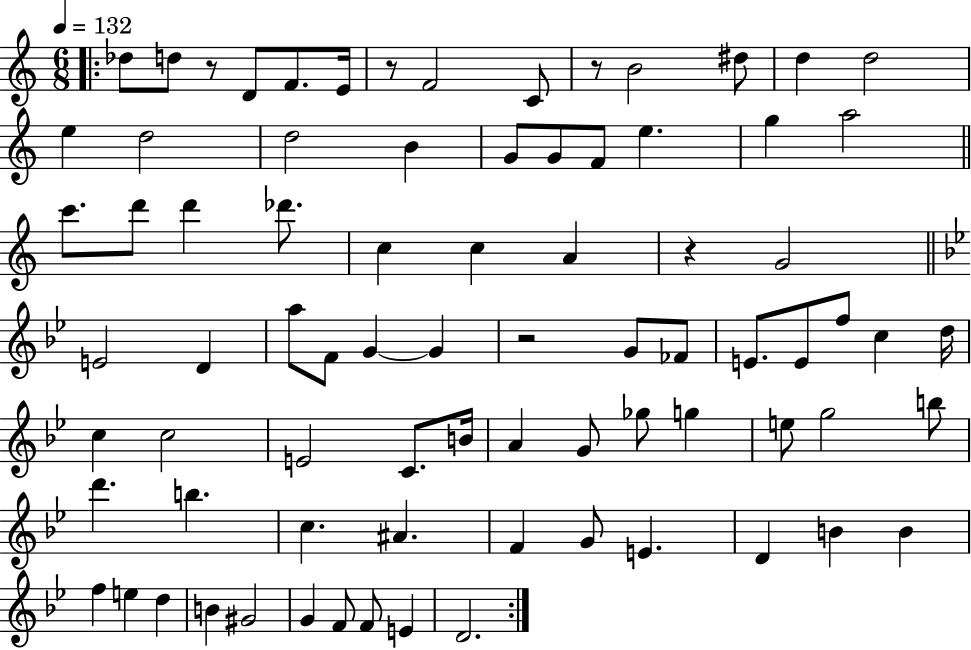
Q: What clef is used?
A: treble